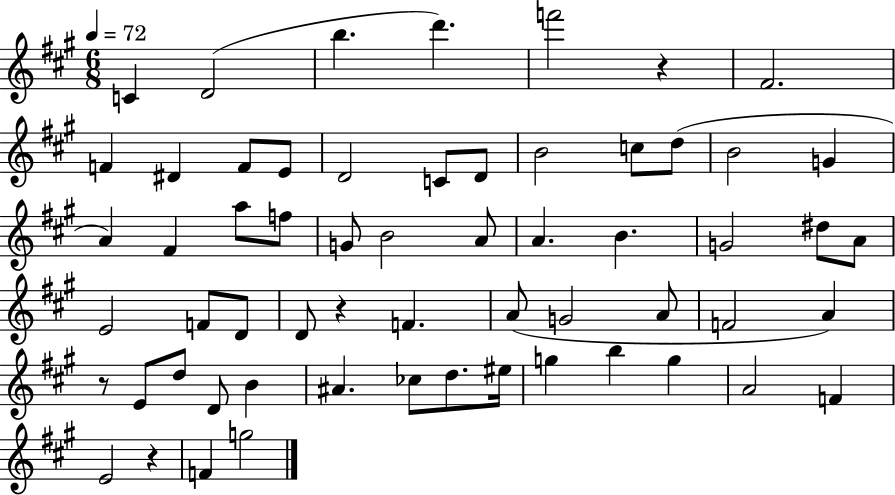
{
  \clef treble
  \numericTimeSignature
  \time 6/8
  \key a \major
  \tempo 4 = 72
  c'4 d'2( | b''4. d'''4.) | f'''2 r4 | fis'2. | \break f'4 dis'4 f'8 e'8 | d'2 c'8 d'8 | b'2 c''8 d''8( | b'2 g'4 | \break a'4) fis'4 a''8 f''8 | g'8 b'2 a'8 | a'4. b'4. | g'2 dis''8 a'8 | \break e'2 f'8 d'8 | d'8 r4 f'4. | a'8( g'2 a'8 | f'2 a'4) | \break r8 e'8 d''8 d'8 b'4 | ais'4. ces''8 d''8. eis''16 | g''4 b''4 g''4 | a'2 f'4 | \break e'2 r4 | f'4 g''2 | \bar "|."
}